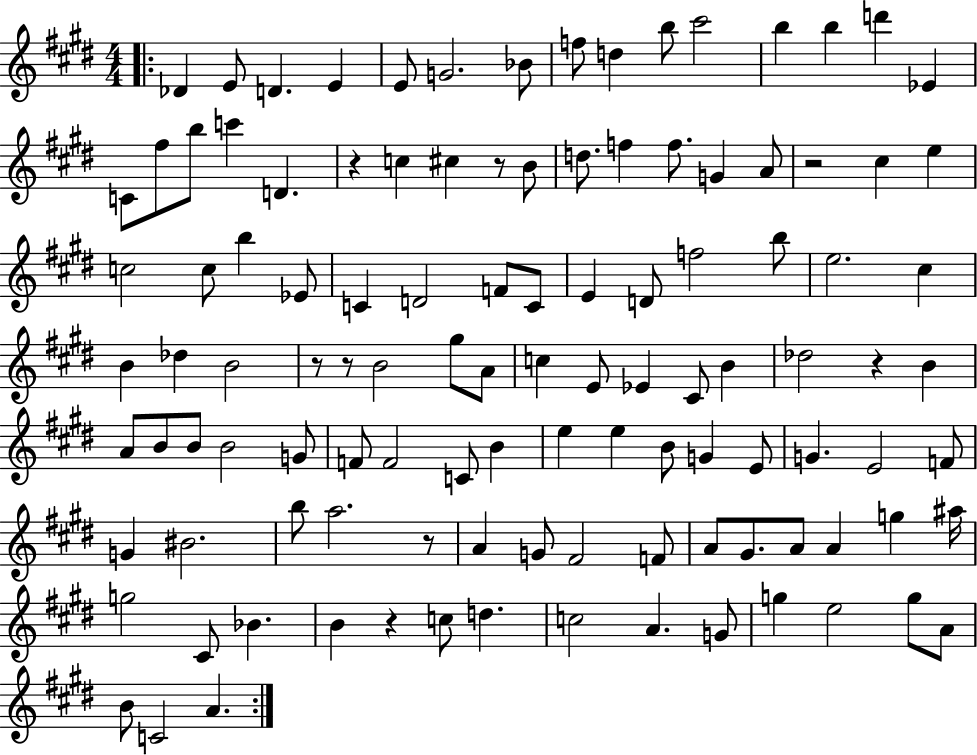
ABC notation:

X:1
T:
M:4/4
L:1/8
K:E
|: _D2 E =D3 E2 | E =G6 _B | =f =d2 b c'4 | b2 b2 =d'2 _E2 |
=C f b =c'2 =D3 | z2 =c2 ^c2 z B | =d3/2 =f2 =f3/2 =G2 A | z4 c2 e2 |
=c4 =c b2 _E | =C2 =D4 =F =C | E2 =D =f4 b | e6 c2 |
B2 _d2 B4 | z z B4 g A | =c2 E _E2 ^C B2 | _d4 z2 B2 |
A B B B4 =G | =F =F4 =C B2 | e2 e2 B =G2 E | =G3 E4 =F |
=G2 ^B6 | b a6 z | A2 =G F4 =F | A G3/2 A A2 =g2 ^a/2 |
=g4 C _B3 | B2 z2 =c =d3 | =c4 A3 =G | =g2 e4 =g A |
B =C4 A3 :|